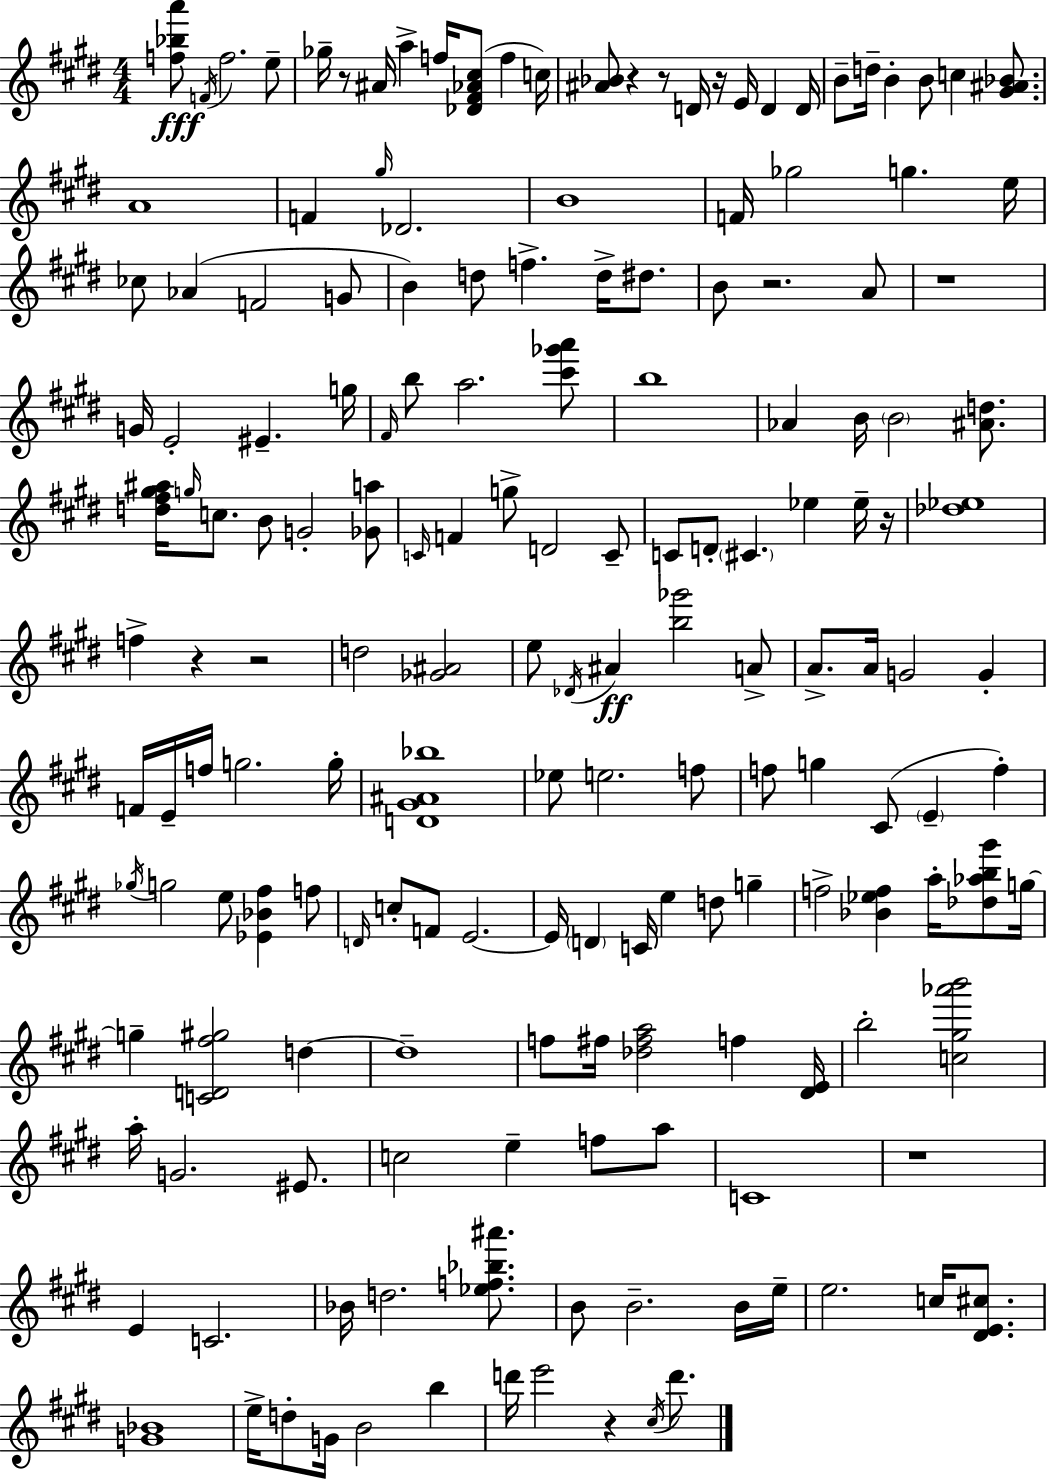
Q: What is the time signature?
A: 4/4